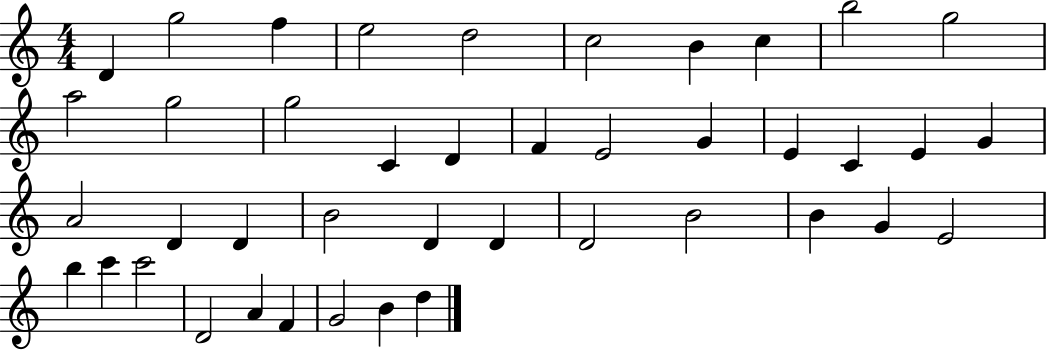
D4/q G5/h F5/q E5/h D5/h C5/h B4/q C5/q B5/h G5/h A5/h G5/h G5/h C4/q D4/q F4/q E4/h G4/q E4/q C4/q E4/q G4/q A4/h D4/q D4/q B4/h D4/q D4/q D4/h B4/h B4/q G4/q E4/h B5/q C6/q C6/h D4/h A4/q F4/q G4/h B4/q D5/q